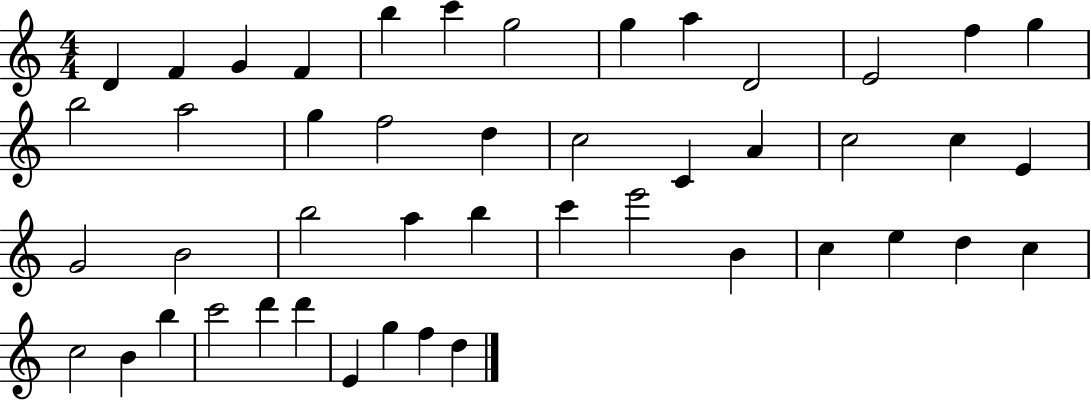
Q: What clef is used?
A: treble